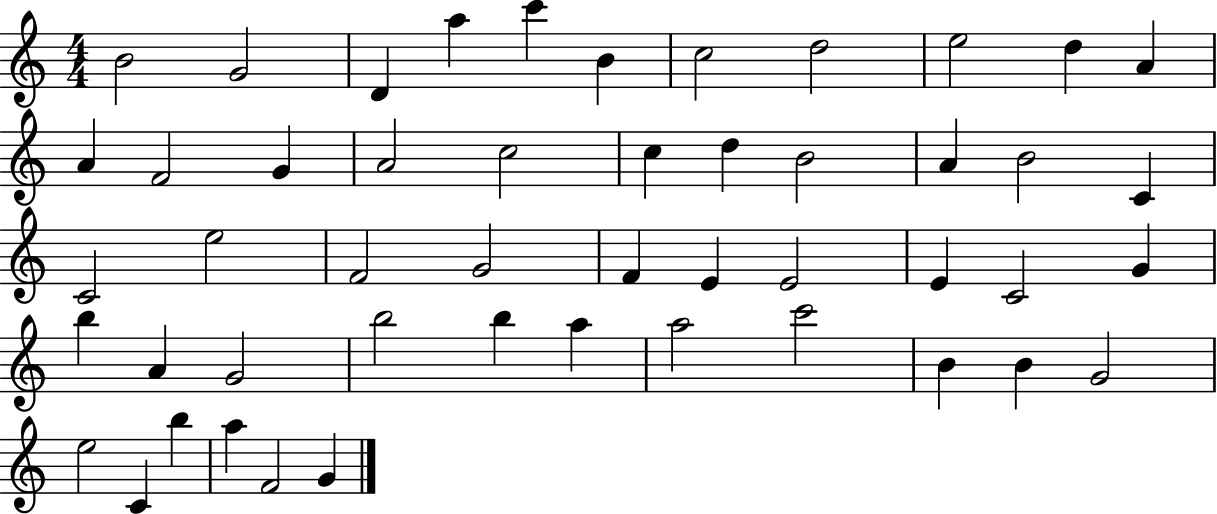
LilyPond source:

{
  \clef treble
  \numericTimeSignature
  \time 4/4
  \key c \major
  b'2 g'2 | d'4 a''4 c'''4 b'4 | c''2 d''2 | e''2 d''4 a'4 | \break a'4 f'2 g'4 | a'2 c''2 | c''4 d''4 b'2 | a'4 b'2 c'4 | \break c'2 e''2 | f'2 g'2 | f'4 e'4 e'2 | e'4 c'2 g'4 | \break b''4 a'4 g'2 | b''2 b''4 a''4 | a''2 c'''2 | b'4 b'4 g'2 | \break e''2 c'4 b''4 | a''4 f'2 g'4 | \bar "|."
}